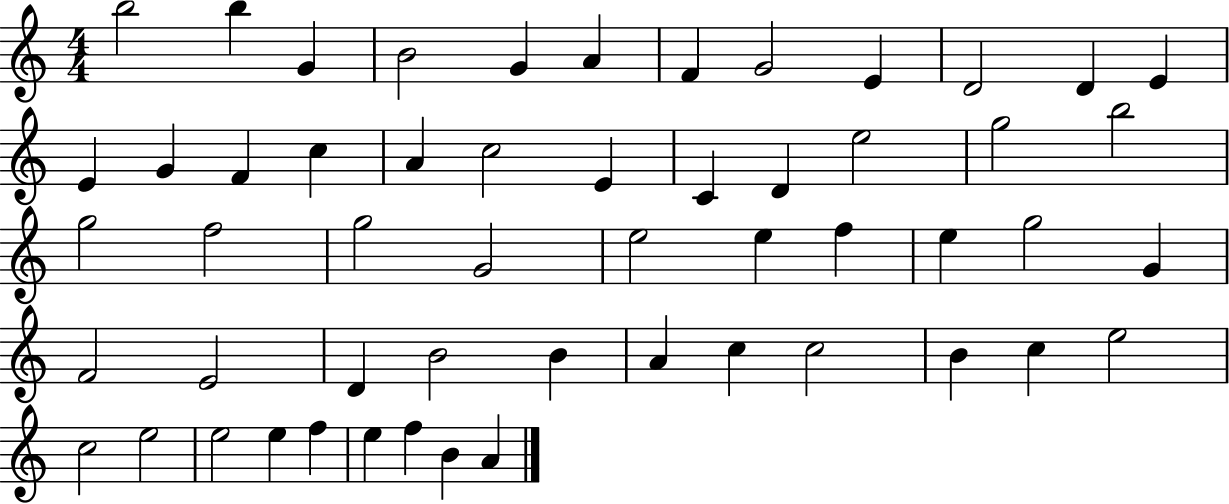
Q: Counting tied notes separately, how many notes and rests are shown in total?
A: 54